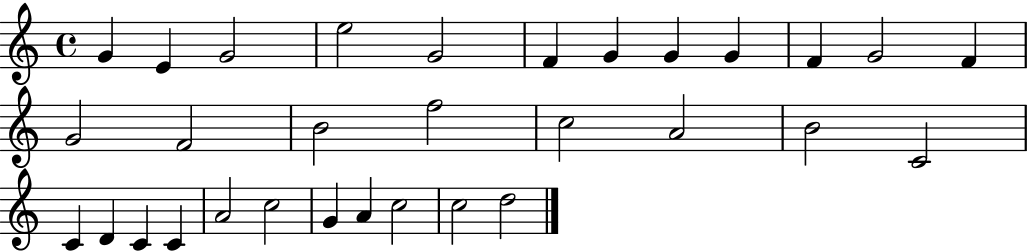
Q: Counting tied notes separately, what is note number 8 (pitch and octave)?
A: G4